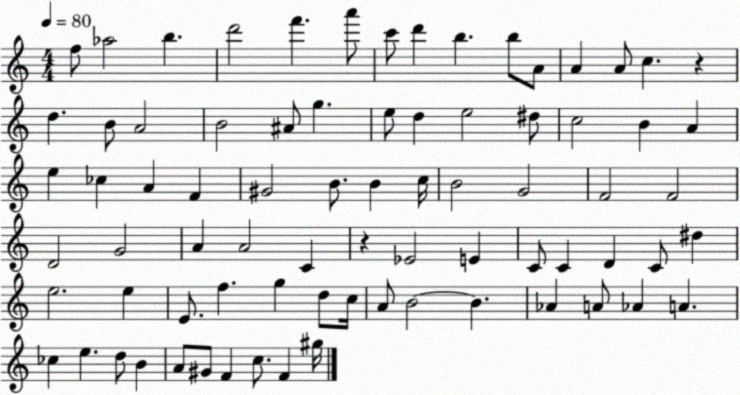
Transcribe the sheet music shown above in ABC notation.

X:1
T:
M:4/4
L:1/8
Q:1/4=80
K:C
f _a4 b3 | d'4 f'3 a' | c' d'2 b3 b A | A2 A c3 z2 |
d3 B A4 | B4 ^A g3 | e d2 e4 ^d | c4 B2 A2 |
e2 _c2 A2 F2 | ^G4 B3/2 B2 c/2 | B4 G4 | F4 F4 |
D4 G4 | A2 A4 C2 | z2 _E4 =E2 | C C2 D2 C ^d2 |
e6 e2 | E3/2 f3 g2 d c/2 | A B4- B3 | _A2 =A _A2 =A3 |
_c2 e3 d B2 | A ^G F2 c3/2 F2 ^g/2 |]